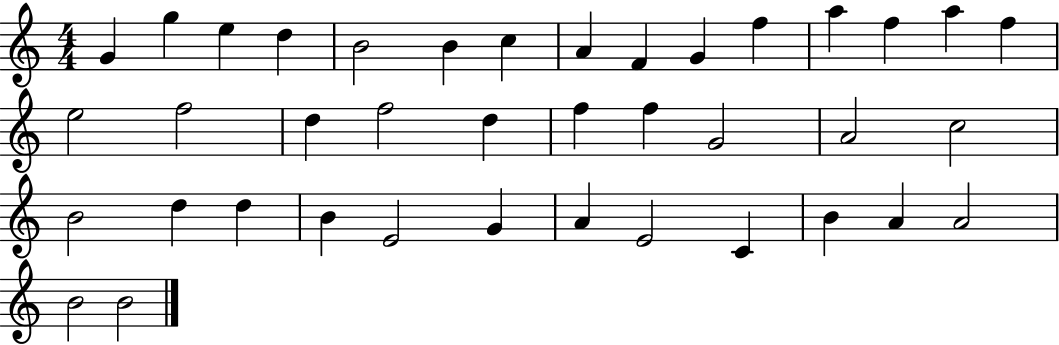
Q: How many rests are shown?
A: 0